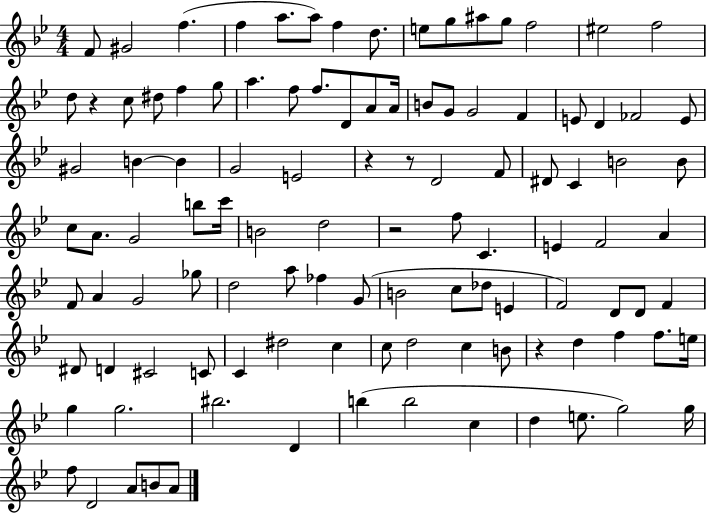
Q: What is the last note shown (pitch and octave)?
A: A4